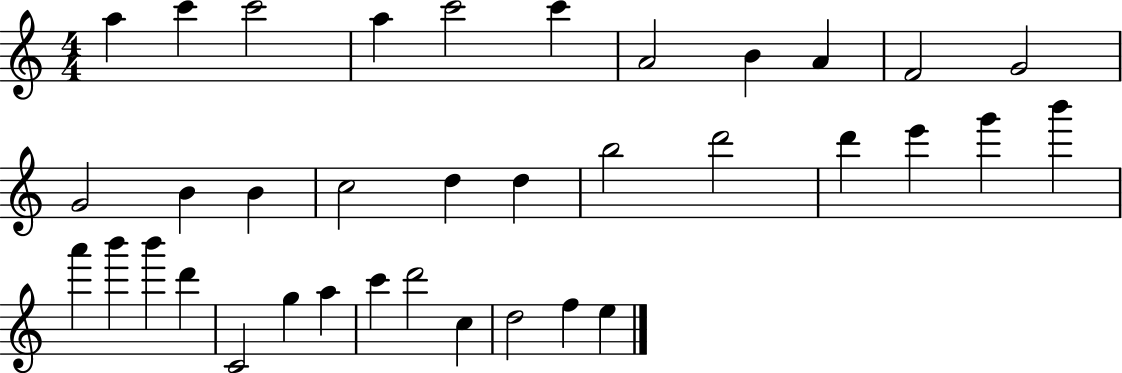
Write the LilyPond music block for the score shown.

{
  \clef treble
  \numericTimeSignature
  \time 4/4
  \key c \major
  a''4 c'''4 c'''2 | a''4 c'''2 c'''4 | a'2 b'4 a'4 | f'2 g'2 | \break g'2 b'4 b'4 | c''2 d''4 d''4 | b''2 d'''2 | d'''4 e'''4 g'''4 b'''4 | \break a'''4 b'''4 b'''4 d'''4 | c'2 g''4 a''4 | c'''4 d'''2 c''4 | d''2 f''4 e''4 | \break \bar "|."
}